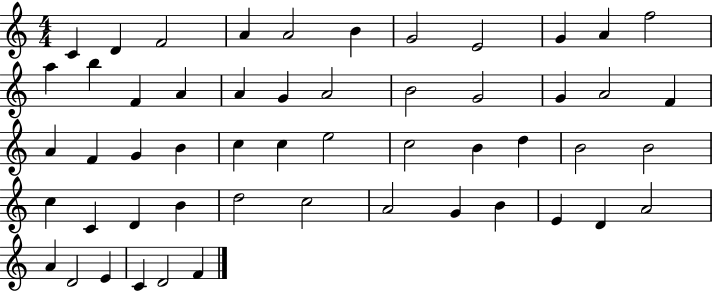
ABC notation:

X:1
T:
M:4/4
L:1/8
K:C
C2 D2 F4 | A2 A4 B2 | G4 E4 | G2 A2 f4 |
a2 b2 F2 A2 | A2 G2 A4 | B4 G4 | G2 A4 F2 |
A2 F2 G2 B2 | c2 c2 e4 | c4 B2 d2 | B4 B4 |
c2 C2 D2 B2 | d4 c4 | A4 G2 B2 | E2 D2 A4 |
A2 D4 E2 | C2 D4 F2 |]